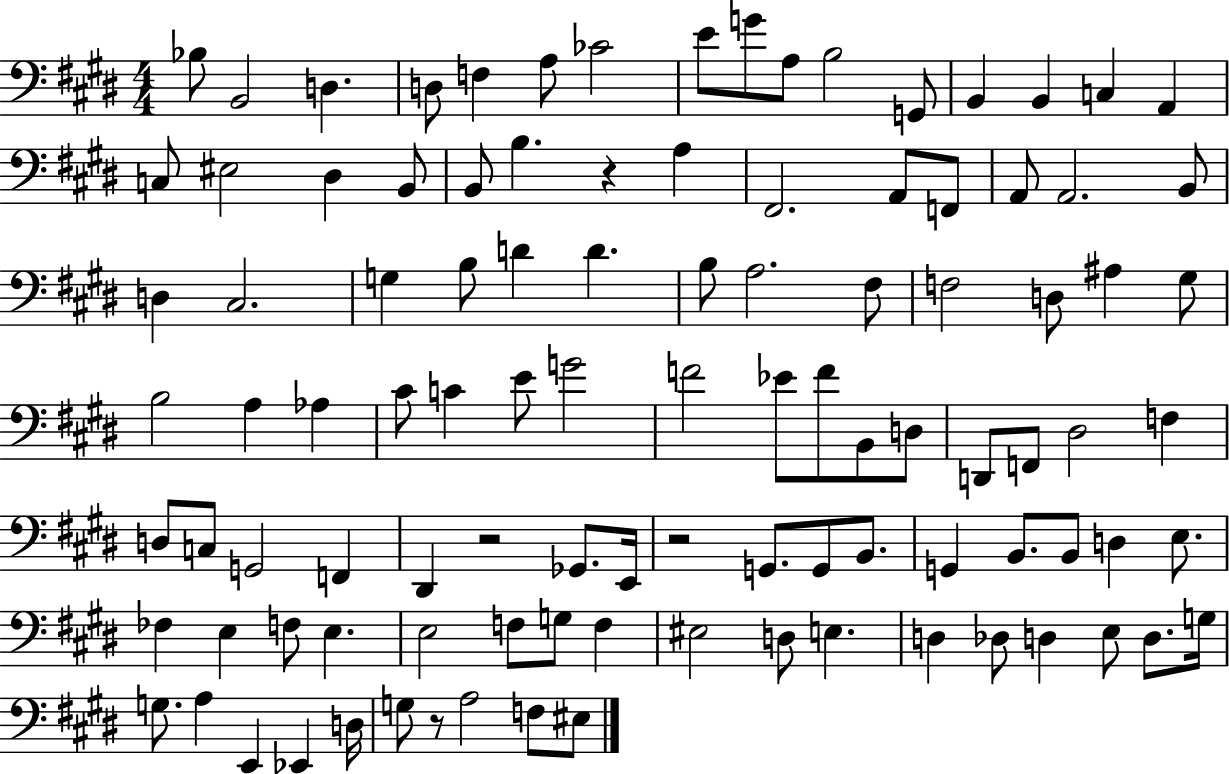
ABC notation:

X:1
T:
M:4/4
L:1/8
K:E clef=bass
_B, =B,,4 =D,3 | =D, =F,2 A, _C4 | E =G A, B,4 =G,, | B,,2 B,,2 =C,2 A,,2 |
=C, ^E,4 D,2 B,, | B,, B,3 z2 A,2 | F,,6 A,, =F,, | A,, A,,6 B,, |
=D,2 C,6 | =G,2 B, =D2 =D3 | B, A,6 F, | =F,4 =D, ^A,2 G, |
B,4 A,2 _A,2 | C =C2 E =G4 | =F4 _E =F B,, =D, | =D,, =F,, ^D,4 =F,2 |
=D, =C, =G,,4 =F,,2 | D,,2 z4 _G,,3/2 E,,/2 | z4 =G,,3/2 =G,, B,,3/2 | =G,,2 B,,3/2 B,, =D,2 E,3/2 |
_F,2 E,2 =F, E,3 | E,4 =F, =G, =F,2 | ^E,4 =D, =E,3 | =D,2 _D, =D,2 E, =D,3/2 =G,/2 |
=G,3/2 A,2 E,,2 _E,,2 =D,/2 | =G, z A,4 =F, ^E, |]